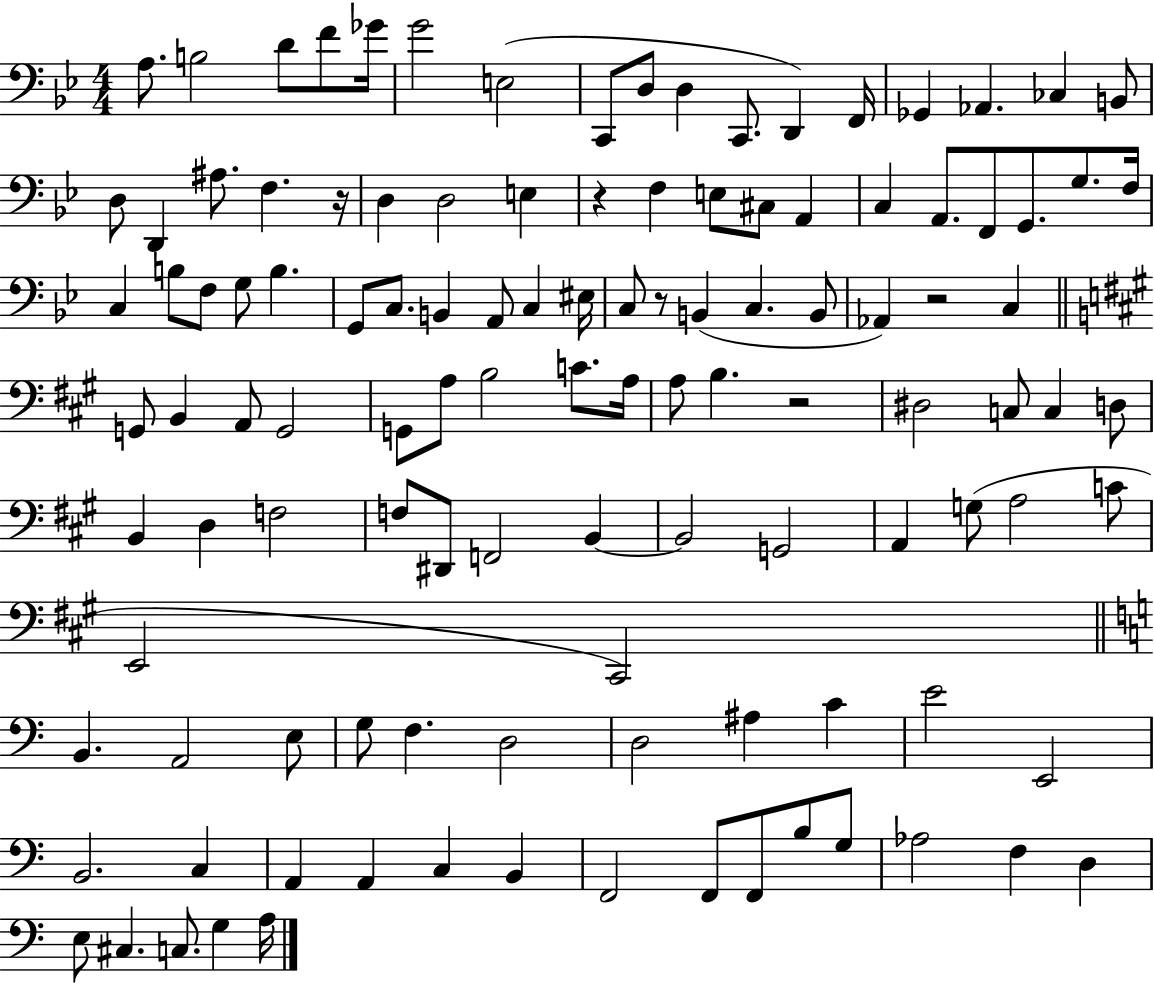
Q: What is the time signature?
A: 4/4